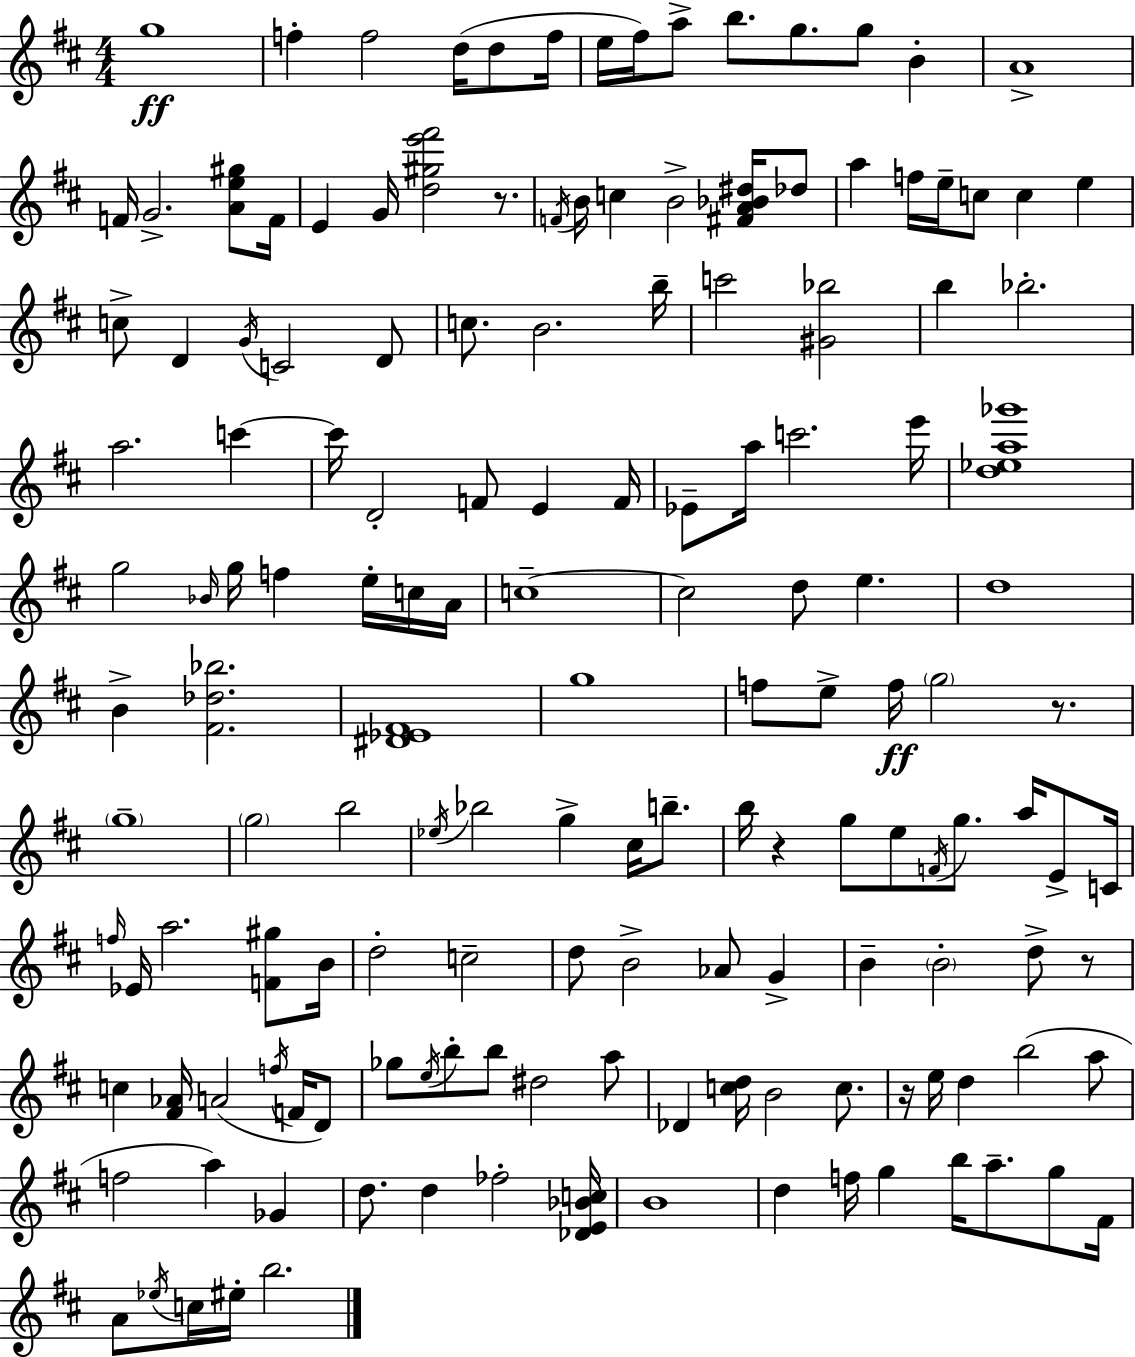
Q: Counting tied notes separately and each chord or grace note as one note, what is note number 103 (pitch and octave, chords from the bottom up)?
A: Ab4